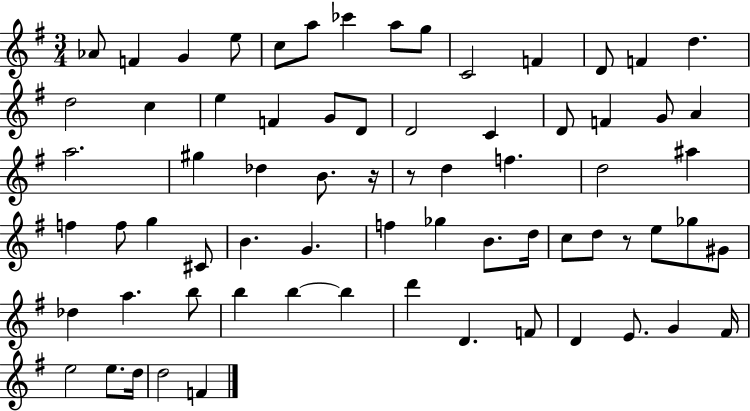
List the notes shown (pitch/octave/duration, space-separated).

Ab4/e F4/q G4/q E5/e C5/e A5/e Cb6/q A5/e G5/e C4/h F4/q D4/e F4/q D5/q. D5/h C5/q E5/q F4/q G4/e D4/e D4/h C4/q D4/e F4/q G4/e A4/q A5/h. G#5/q Db5/q B4/e. R/s R/e D5/q F5/q. D5/h A#5/q F5/q F5/e G5/q C#4/e B4/q. G4/q. F5/q Gb5/q B4/e. D5/s C5/e D5/e R/e E5/e Gb5/e G#4/e Db5/q A5/q. B5/e B5/q B5/q B5/q D6/q D4/q. F4/e D4/q E4/e. G4/q F#4/s E5/h E5/e. D5/s D5/h F4/q